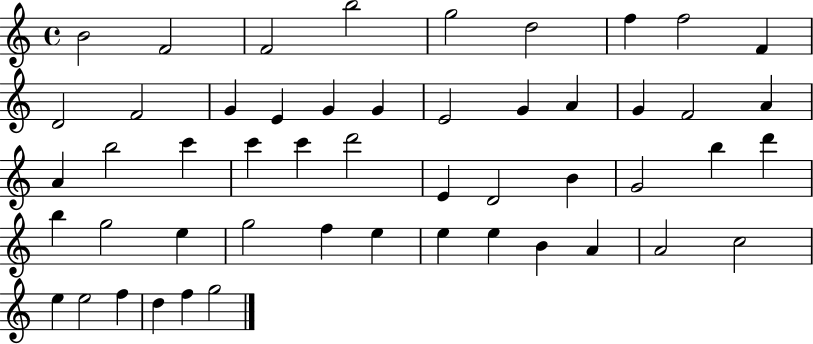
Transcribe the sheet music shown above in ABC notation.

X:1
T:
M:C
L:1/8
K:C
B4 F4 | F4 b4 | g4 d4 | f2 f4 F2 |
D4 F4 | G2 E2 G2 G2 | E4 G2 A2 | G2 F4 A2 |
A2 b4 c'2 | c'2 c'2 d'4 | E2 D4 B2 | G4 b2 d'2 |
b2 g4 e2 | g4 f2 e2 | e2 e2 B2 A2 | A4 c4 |
e2 e4 f2 | d2 f2 g4 |]